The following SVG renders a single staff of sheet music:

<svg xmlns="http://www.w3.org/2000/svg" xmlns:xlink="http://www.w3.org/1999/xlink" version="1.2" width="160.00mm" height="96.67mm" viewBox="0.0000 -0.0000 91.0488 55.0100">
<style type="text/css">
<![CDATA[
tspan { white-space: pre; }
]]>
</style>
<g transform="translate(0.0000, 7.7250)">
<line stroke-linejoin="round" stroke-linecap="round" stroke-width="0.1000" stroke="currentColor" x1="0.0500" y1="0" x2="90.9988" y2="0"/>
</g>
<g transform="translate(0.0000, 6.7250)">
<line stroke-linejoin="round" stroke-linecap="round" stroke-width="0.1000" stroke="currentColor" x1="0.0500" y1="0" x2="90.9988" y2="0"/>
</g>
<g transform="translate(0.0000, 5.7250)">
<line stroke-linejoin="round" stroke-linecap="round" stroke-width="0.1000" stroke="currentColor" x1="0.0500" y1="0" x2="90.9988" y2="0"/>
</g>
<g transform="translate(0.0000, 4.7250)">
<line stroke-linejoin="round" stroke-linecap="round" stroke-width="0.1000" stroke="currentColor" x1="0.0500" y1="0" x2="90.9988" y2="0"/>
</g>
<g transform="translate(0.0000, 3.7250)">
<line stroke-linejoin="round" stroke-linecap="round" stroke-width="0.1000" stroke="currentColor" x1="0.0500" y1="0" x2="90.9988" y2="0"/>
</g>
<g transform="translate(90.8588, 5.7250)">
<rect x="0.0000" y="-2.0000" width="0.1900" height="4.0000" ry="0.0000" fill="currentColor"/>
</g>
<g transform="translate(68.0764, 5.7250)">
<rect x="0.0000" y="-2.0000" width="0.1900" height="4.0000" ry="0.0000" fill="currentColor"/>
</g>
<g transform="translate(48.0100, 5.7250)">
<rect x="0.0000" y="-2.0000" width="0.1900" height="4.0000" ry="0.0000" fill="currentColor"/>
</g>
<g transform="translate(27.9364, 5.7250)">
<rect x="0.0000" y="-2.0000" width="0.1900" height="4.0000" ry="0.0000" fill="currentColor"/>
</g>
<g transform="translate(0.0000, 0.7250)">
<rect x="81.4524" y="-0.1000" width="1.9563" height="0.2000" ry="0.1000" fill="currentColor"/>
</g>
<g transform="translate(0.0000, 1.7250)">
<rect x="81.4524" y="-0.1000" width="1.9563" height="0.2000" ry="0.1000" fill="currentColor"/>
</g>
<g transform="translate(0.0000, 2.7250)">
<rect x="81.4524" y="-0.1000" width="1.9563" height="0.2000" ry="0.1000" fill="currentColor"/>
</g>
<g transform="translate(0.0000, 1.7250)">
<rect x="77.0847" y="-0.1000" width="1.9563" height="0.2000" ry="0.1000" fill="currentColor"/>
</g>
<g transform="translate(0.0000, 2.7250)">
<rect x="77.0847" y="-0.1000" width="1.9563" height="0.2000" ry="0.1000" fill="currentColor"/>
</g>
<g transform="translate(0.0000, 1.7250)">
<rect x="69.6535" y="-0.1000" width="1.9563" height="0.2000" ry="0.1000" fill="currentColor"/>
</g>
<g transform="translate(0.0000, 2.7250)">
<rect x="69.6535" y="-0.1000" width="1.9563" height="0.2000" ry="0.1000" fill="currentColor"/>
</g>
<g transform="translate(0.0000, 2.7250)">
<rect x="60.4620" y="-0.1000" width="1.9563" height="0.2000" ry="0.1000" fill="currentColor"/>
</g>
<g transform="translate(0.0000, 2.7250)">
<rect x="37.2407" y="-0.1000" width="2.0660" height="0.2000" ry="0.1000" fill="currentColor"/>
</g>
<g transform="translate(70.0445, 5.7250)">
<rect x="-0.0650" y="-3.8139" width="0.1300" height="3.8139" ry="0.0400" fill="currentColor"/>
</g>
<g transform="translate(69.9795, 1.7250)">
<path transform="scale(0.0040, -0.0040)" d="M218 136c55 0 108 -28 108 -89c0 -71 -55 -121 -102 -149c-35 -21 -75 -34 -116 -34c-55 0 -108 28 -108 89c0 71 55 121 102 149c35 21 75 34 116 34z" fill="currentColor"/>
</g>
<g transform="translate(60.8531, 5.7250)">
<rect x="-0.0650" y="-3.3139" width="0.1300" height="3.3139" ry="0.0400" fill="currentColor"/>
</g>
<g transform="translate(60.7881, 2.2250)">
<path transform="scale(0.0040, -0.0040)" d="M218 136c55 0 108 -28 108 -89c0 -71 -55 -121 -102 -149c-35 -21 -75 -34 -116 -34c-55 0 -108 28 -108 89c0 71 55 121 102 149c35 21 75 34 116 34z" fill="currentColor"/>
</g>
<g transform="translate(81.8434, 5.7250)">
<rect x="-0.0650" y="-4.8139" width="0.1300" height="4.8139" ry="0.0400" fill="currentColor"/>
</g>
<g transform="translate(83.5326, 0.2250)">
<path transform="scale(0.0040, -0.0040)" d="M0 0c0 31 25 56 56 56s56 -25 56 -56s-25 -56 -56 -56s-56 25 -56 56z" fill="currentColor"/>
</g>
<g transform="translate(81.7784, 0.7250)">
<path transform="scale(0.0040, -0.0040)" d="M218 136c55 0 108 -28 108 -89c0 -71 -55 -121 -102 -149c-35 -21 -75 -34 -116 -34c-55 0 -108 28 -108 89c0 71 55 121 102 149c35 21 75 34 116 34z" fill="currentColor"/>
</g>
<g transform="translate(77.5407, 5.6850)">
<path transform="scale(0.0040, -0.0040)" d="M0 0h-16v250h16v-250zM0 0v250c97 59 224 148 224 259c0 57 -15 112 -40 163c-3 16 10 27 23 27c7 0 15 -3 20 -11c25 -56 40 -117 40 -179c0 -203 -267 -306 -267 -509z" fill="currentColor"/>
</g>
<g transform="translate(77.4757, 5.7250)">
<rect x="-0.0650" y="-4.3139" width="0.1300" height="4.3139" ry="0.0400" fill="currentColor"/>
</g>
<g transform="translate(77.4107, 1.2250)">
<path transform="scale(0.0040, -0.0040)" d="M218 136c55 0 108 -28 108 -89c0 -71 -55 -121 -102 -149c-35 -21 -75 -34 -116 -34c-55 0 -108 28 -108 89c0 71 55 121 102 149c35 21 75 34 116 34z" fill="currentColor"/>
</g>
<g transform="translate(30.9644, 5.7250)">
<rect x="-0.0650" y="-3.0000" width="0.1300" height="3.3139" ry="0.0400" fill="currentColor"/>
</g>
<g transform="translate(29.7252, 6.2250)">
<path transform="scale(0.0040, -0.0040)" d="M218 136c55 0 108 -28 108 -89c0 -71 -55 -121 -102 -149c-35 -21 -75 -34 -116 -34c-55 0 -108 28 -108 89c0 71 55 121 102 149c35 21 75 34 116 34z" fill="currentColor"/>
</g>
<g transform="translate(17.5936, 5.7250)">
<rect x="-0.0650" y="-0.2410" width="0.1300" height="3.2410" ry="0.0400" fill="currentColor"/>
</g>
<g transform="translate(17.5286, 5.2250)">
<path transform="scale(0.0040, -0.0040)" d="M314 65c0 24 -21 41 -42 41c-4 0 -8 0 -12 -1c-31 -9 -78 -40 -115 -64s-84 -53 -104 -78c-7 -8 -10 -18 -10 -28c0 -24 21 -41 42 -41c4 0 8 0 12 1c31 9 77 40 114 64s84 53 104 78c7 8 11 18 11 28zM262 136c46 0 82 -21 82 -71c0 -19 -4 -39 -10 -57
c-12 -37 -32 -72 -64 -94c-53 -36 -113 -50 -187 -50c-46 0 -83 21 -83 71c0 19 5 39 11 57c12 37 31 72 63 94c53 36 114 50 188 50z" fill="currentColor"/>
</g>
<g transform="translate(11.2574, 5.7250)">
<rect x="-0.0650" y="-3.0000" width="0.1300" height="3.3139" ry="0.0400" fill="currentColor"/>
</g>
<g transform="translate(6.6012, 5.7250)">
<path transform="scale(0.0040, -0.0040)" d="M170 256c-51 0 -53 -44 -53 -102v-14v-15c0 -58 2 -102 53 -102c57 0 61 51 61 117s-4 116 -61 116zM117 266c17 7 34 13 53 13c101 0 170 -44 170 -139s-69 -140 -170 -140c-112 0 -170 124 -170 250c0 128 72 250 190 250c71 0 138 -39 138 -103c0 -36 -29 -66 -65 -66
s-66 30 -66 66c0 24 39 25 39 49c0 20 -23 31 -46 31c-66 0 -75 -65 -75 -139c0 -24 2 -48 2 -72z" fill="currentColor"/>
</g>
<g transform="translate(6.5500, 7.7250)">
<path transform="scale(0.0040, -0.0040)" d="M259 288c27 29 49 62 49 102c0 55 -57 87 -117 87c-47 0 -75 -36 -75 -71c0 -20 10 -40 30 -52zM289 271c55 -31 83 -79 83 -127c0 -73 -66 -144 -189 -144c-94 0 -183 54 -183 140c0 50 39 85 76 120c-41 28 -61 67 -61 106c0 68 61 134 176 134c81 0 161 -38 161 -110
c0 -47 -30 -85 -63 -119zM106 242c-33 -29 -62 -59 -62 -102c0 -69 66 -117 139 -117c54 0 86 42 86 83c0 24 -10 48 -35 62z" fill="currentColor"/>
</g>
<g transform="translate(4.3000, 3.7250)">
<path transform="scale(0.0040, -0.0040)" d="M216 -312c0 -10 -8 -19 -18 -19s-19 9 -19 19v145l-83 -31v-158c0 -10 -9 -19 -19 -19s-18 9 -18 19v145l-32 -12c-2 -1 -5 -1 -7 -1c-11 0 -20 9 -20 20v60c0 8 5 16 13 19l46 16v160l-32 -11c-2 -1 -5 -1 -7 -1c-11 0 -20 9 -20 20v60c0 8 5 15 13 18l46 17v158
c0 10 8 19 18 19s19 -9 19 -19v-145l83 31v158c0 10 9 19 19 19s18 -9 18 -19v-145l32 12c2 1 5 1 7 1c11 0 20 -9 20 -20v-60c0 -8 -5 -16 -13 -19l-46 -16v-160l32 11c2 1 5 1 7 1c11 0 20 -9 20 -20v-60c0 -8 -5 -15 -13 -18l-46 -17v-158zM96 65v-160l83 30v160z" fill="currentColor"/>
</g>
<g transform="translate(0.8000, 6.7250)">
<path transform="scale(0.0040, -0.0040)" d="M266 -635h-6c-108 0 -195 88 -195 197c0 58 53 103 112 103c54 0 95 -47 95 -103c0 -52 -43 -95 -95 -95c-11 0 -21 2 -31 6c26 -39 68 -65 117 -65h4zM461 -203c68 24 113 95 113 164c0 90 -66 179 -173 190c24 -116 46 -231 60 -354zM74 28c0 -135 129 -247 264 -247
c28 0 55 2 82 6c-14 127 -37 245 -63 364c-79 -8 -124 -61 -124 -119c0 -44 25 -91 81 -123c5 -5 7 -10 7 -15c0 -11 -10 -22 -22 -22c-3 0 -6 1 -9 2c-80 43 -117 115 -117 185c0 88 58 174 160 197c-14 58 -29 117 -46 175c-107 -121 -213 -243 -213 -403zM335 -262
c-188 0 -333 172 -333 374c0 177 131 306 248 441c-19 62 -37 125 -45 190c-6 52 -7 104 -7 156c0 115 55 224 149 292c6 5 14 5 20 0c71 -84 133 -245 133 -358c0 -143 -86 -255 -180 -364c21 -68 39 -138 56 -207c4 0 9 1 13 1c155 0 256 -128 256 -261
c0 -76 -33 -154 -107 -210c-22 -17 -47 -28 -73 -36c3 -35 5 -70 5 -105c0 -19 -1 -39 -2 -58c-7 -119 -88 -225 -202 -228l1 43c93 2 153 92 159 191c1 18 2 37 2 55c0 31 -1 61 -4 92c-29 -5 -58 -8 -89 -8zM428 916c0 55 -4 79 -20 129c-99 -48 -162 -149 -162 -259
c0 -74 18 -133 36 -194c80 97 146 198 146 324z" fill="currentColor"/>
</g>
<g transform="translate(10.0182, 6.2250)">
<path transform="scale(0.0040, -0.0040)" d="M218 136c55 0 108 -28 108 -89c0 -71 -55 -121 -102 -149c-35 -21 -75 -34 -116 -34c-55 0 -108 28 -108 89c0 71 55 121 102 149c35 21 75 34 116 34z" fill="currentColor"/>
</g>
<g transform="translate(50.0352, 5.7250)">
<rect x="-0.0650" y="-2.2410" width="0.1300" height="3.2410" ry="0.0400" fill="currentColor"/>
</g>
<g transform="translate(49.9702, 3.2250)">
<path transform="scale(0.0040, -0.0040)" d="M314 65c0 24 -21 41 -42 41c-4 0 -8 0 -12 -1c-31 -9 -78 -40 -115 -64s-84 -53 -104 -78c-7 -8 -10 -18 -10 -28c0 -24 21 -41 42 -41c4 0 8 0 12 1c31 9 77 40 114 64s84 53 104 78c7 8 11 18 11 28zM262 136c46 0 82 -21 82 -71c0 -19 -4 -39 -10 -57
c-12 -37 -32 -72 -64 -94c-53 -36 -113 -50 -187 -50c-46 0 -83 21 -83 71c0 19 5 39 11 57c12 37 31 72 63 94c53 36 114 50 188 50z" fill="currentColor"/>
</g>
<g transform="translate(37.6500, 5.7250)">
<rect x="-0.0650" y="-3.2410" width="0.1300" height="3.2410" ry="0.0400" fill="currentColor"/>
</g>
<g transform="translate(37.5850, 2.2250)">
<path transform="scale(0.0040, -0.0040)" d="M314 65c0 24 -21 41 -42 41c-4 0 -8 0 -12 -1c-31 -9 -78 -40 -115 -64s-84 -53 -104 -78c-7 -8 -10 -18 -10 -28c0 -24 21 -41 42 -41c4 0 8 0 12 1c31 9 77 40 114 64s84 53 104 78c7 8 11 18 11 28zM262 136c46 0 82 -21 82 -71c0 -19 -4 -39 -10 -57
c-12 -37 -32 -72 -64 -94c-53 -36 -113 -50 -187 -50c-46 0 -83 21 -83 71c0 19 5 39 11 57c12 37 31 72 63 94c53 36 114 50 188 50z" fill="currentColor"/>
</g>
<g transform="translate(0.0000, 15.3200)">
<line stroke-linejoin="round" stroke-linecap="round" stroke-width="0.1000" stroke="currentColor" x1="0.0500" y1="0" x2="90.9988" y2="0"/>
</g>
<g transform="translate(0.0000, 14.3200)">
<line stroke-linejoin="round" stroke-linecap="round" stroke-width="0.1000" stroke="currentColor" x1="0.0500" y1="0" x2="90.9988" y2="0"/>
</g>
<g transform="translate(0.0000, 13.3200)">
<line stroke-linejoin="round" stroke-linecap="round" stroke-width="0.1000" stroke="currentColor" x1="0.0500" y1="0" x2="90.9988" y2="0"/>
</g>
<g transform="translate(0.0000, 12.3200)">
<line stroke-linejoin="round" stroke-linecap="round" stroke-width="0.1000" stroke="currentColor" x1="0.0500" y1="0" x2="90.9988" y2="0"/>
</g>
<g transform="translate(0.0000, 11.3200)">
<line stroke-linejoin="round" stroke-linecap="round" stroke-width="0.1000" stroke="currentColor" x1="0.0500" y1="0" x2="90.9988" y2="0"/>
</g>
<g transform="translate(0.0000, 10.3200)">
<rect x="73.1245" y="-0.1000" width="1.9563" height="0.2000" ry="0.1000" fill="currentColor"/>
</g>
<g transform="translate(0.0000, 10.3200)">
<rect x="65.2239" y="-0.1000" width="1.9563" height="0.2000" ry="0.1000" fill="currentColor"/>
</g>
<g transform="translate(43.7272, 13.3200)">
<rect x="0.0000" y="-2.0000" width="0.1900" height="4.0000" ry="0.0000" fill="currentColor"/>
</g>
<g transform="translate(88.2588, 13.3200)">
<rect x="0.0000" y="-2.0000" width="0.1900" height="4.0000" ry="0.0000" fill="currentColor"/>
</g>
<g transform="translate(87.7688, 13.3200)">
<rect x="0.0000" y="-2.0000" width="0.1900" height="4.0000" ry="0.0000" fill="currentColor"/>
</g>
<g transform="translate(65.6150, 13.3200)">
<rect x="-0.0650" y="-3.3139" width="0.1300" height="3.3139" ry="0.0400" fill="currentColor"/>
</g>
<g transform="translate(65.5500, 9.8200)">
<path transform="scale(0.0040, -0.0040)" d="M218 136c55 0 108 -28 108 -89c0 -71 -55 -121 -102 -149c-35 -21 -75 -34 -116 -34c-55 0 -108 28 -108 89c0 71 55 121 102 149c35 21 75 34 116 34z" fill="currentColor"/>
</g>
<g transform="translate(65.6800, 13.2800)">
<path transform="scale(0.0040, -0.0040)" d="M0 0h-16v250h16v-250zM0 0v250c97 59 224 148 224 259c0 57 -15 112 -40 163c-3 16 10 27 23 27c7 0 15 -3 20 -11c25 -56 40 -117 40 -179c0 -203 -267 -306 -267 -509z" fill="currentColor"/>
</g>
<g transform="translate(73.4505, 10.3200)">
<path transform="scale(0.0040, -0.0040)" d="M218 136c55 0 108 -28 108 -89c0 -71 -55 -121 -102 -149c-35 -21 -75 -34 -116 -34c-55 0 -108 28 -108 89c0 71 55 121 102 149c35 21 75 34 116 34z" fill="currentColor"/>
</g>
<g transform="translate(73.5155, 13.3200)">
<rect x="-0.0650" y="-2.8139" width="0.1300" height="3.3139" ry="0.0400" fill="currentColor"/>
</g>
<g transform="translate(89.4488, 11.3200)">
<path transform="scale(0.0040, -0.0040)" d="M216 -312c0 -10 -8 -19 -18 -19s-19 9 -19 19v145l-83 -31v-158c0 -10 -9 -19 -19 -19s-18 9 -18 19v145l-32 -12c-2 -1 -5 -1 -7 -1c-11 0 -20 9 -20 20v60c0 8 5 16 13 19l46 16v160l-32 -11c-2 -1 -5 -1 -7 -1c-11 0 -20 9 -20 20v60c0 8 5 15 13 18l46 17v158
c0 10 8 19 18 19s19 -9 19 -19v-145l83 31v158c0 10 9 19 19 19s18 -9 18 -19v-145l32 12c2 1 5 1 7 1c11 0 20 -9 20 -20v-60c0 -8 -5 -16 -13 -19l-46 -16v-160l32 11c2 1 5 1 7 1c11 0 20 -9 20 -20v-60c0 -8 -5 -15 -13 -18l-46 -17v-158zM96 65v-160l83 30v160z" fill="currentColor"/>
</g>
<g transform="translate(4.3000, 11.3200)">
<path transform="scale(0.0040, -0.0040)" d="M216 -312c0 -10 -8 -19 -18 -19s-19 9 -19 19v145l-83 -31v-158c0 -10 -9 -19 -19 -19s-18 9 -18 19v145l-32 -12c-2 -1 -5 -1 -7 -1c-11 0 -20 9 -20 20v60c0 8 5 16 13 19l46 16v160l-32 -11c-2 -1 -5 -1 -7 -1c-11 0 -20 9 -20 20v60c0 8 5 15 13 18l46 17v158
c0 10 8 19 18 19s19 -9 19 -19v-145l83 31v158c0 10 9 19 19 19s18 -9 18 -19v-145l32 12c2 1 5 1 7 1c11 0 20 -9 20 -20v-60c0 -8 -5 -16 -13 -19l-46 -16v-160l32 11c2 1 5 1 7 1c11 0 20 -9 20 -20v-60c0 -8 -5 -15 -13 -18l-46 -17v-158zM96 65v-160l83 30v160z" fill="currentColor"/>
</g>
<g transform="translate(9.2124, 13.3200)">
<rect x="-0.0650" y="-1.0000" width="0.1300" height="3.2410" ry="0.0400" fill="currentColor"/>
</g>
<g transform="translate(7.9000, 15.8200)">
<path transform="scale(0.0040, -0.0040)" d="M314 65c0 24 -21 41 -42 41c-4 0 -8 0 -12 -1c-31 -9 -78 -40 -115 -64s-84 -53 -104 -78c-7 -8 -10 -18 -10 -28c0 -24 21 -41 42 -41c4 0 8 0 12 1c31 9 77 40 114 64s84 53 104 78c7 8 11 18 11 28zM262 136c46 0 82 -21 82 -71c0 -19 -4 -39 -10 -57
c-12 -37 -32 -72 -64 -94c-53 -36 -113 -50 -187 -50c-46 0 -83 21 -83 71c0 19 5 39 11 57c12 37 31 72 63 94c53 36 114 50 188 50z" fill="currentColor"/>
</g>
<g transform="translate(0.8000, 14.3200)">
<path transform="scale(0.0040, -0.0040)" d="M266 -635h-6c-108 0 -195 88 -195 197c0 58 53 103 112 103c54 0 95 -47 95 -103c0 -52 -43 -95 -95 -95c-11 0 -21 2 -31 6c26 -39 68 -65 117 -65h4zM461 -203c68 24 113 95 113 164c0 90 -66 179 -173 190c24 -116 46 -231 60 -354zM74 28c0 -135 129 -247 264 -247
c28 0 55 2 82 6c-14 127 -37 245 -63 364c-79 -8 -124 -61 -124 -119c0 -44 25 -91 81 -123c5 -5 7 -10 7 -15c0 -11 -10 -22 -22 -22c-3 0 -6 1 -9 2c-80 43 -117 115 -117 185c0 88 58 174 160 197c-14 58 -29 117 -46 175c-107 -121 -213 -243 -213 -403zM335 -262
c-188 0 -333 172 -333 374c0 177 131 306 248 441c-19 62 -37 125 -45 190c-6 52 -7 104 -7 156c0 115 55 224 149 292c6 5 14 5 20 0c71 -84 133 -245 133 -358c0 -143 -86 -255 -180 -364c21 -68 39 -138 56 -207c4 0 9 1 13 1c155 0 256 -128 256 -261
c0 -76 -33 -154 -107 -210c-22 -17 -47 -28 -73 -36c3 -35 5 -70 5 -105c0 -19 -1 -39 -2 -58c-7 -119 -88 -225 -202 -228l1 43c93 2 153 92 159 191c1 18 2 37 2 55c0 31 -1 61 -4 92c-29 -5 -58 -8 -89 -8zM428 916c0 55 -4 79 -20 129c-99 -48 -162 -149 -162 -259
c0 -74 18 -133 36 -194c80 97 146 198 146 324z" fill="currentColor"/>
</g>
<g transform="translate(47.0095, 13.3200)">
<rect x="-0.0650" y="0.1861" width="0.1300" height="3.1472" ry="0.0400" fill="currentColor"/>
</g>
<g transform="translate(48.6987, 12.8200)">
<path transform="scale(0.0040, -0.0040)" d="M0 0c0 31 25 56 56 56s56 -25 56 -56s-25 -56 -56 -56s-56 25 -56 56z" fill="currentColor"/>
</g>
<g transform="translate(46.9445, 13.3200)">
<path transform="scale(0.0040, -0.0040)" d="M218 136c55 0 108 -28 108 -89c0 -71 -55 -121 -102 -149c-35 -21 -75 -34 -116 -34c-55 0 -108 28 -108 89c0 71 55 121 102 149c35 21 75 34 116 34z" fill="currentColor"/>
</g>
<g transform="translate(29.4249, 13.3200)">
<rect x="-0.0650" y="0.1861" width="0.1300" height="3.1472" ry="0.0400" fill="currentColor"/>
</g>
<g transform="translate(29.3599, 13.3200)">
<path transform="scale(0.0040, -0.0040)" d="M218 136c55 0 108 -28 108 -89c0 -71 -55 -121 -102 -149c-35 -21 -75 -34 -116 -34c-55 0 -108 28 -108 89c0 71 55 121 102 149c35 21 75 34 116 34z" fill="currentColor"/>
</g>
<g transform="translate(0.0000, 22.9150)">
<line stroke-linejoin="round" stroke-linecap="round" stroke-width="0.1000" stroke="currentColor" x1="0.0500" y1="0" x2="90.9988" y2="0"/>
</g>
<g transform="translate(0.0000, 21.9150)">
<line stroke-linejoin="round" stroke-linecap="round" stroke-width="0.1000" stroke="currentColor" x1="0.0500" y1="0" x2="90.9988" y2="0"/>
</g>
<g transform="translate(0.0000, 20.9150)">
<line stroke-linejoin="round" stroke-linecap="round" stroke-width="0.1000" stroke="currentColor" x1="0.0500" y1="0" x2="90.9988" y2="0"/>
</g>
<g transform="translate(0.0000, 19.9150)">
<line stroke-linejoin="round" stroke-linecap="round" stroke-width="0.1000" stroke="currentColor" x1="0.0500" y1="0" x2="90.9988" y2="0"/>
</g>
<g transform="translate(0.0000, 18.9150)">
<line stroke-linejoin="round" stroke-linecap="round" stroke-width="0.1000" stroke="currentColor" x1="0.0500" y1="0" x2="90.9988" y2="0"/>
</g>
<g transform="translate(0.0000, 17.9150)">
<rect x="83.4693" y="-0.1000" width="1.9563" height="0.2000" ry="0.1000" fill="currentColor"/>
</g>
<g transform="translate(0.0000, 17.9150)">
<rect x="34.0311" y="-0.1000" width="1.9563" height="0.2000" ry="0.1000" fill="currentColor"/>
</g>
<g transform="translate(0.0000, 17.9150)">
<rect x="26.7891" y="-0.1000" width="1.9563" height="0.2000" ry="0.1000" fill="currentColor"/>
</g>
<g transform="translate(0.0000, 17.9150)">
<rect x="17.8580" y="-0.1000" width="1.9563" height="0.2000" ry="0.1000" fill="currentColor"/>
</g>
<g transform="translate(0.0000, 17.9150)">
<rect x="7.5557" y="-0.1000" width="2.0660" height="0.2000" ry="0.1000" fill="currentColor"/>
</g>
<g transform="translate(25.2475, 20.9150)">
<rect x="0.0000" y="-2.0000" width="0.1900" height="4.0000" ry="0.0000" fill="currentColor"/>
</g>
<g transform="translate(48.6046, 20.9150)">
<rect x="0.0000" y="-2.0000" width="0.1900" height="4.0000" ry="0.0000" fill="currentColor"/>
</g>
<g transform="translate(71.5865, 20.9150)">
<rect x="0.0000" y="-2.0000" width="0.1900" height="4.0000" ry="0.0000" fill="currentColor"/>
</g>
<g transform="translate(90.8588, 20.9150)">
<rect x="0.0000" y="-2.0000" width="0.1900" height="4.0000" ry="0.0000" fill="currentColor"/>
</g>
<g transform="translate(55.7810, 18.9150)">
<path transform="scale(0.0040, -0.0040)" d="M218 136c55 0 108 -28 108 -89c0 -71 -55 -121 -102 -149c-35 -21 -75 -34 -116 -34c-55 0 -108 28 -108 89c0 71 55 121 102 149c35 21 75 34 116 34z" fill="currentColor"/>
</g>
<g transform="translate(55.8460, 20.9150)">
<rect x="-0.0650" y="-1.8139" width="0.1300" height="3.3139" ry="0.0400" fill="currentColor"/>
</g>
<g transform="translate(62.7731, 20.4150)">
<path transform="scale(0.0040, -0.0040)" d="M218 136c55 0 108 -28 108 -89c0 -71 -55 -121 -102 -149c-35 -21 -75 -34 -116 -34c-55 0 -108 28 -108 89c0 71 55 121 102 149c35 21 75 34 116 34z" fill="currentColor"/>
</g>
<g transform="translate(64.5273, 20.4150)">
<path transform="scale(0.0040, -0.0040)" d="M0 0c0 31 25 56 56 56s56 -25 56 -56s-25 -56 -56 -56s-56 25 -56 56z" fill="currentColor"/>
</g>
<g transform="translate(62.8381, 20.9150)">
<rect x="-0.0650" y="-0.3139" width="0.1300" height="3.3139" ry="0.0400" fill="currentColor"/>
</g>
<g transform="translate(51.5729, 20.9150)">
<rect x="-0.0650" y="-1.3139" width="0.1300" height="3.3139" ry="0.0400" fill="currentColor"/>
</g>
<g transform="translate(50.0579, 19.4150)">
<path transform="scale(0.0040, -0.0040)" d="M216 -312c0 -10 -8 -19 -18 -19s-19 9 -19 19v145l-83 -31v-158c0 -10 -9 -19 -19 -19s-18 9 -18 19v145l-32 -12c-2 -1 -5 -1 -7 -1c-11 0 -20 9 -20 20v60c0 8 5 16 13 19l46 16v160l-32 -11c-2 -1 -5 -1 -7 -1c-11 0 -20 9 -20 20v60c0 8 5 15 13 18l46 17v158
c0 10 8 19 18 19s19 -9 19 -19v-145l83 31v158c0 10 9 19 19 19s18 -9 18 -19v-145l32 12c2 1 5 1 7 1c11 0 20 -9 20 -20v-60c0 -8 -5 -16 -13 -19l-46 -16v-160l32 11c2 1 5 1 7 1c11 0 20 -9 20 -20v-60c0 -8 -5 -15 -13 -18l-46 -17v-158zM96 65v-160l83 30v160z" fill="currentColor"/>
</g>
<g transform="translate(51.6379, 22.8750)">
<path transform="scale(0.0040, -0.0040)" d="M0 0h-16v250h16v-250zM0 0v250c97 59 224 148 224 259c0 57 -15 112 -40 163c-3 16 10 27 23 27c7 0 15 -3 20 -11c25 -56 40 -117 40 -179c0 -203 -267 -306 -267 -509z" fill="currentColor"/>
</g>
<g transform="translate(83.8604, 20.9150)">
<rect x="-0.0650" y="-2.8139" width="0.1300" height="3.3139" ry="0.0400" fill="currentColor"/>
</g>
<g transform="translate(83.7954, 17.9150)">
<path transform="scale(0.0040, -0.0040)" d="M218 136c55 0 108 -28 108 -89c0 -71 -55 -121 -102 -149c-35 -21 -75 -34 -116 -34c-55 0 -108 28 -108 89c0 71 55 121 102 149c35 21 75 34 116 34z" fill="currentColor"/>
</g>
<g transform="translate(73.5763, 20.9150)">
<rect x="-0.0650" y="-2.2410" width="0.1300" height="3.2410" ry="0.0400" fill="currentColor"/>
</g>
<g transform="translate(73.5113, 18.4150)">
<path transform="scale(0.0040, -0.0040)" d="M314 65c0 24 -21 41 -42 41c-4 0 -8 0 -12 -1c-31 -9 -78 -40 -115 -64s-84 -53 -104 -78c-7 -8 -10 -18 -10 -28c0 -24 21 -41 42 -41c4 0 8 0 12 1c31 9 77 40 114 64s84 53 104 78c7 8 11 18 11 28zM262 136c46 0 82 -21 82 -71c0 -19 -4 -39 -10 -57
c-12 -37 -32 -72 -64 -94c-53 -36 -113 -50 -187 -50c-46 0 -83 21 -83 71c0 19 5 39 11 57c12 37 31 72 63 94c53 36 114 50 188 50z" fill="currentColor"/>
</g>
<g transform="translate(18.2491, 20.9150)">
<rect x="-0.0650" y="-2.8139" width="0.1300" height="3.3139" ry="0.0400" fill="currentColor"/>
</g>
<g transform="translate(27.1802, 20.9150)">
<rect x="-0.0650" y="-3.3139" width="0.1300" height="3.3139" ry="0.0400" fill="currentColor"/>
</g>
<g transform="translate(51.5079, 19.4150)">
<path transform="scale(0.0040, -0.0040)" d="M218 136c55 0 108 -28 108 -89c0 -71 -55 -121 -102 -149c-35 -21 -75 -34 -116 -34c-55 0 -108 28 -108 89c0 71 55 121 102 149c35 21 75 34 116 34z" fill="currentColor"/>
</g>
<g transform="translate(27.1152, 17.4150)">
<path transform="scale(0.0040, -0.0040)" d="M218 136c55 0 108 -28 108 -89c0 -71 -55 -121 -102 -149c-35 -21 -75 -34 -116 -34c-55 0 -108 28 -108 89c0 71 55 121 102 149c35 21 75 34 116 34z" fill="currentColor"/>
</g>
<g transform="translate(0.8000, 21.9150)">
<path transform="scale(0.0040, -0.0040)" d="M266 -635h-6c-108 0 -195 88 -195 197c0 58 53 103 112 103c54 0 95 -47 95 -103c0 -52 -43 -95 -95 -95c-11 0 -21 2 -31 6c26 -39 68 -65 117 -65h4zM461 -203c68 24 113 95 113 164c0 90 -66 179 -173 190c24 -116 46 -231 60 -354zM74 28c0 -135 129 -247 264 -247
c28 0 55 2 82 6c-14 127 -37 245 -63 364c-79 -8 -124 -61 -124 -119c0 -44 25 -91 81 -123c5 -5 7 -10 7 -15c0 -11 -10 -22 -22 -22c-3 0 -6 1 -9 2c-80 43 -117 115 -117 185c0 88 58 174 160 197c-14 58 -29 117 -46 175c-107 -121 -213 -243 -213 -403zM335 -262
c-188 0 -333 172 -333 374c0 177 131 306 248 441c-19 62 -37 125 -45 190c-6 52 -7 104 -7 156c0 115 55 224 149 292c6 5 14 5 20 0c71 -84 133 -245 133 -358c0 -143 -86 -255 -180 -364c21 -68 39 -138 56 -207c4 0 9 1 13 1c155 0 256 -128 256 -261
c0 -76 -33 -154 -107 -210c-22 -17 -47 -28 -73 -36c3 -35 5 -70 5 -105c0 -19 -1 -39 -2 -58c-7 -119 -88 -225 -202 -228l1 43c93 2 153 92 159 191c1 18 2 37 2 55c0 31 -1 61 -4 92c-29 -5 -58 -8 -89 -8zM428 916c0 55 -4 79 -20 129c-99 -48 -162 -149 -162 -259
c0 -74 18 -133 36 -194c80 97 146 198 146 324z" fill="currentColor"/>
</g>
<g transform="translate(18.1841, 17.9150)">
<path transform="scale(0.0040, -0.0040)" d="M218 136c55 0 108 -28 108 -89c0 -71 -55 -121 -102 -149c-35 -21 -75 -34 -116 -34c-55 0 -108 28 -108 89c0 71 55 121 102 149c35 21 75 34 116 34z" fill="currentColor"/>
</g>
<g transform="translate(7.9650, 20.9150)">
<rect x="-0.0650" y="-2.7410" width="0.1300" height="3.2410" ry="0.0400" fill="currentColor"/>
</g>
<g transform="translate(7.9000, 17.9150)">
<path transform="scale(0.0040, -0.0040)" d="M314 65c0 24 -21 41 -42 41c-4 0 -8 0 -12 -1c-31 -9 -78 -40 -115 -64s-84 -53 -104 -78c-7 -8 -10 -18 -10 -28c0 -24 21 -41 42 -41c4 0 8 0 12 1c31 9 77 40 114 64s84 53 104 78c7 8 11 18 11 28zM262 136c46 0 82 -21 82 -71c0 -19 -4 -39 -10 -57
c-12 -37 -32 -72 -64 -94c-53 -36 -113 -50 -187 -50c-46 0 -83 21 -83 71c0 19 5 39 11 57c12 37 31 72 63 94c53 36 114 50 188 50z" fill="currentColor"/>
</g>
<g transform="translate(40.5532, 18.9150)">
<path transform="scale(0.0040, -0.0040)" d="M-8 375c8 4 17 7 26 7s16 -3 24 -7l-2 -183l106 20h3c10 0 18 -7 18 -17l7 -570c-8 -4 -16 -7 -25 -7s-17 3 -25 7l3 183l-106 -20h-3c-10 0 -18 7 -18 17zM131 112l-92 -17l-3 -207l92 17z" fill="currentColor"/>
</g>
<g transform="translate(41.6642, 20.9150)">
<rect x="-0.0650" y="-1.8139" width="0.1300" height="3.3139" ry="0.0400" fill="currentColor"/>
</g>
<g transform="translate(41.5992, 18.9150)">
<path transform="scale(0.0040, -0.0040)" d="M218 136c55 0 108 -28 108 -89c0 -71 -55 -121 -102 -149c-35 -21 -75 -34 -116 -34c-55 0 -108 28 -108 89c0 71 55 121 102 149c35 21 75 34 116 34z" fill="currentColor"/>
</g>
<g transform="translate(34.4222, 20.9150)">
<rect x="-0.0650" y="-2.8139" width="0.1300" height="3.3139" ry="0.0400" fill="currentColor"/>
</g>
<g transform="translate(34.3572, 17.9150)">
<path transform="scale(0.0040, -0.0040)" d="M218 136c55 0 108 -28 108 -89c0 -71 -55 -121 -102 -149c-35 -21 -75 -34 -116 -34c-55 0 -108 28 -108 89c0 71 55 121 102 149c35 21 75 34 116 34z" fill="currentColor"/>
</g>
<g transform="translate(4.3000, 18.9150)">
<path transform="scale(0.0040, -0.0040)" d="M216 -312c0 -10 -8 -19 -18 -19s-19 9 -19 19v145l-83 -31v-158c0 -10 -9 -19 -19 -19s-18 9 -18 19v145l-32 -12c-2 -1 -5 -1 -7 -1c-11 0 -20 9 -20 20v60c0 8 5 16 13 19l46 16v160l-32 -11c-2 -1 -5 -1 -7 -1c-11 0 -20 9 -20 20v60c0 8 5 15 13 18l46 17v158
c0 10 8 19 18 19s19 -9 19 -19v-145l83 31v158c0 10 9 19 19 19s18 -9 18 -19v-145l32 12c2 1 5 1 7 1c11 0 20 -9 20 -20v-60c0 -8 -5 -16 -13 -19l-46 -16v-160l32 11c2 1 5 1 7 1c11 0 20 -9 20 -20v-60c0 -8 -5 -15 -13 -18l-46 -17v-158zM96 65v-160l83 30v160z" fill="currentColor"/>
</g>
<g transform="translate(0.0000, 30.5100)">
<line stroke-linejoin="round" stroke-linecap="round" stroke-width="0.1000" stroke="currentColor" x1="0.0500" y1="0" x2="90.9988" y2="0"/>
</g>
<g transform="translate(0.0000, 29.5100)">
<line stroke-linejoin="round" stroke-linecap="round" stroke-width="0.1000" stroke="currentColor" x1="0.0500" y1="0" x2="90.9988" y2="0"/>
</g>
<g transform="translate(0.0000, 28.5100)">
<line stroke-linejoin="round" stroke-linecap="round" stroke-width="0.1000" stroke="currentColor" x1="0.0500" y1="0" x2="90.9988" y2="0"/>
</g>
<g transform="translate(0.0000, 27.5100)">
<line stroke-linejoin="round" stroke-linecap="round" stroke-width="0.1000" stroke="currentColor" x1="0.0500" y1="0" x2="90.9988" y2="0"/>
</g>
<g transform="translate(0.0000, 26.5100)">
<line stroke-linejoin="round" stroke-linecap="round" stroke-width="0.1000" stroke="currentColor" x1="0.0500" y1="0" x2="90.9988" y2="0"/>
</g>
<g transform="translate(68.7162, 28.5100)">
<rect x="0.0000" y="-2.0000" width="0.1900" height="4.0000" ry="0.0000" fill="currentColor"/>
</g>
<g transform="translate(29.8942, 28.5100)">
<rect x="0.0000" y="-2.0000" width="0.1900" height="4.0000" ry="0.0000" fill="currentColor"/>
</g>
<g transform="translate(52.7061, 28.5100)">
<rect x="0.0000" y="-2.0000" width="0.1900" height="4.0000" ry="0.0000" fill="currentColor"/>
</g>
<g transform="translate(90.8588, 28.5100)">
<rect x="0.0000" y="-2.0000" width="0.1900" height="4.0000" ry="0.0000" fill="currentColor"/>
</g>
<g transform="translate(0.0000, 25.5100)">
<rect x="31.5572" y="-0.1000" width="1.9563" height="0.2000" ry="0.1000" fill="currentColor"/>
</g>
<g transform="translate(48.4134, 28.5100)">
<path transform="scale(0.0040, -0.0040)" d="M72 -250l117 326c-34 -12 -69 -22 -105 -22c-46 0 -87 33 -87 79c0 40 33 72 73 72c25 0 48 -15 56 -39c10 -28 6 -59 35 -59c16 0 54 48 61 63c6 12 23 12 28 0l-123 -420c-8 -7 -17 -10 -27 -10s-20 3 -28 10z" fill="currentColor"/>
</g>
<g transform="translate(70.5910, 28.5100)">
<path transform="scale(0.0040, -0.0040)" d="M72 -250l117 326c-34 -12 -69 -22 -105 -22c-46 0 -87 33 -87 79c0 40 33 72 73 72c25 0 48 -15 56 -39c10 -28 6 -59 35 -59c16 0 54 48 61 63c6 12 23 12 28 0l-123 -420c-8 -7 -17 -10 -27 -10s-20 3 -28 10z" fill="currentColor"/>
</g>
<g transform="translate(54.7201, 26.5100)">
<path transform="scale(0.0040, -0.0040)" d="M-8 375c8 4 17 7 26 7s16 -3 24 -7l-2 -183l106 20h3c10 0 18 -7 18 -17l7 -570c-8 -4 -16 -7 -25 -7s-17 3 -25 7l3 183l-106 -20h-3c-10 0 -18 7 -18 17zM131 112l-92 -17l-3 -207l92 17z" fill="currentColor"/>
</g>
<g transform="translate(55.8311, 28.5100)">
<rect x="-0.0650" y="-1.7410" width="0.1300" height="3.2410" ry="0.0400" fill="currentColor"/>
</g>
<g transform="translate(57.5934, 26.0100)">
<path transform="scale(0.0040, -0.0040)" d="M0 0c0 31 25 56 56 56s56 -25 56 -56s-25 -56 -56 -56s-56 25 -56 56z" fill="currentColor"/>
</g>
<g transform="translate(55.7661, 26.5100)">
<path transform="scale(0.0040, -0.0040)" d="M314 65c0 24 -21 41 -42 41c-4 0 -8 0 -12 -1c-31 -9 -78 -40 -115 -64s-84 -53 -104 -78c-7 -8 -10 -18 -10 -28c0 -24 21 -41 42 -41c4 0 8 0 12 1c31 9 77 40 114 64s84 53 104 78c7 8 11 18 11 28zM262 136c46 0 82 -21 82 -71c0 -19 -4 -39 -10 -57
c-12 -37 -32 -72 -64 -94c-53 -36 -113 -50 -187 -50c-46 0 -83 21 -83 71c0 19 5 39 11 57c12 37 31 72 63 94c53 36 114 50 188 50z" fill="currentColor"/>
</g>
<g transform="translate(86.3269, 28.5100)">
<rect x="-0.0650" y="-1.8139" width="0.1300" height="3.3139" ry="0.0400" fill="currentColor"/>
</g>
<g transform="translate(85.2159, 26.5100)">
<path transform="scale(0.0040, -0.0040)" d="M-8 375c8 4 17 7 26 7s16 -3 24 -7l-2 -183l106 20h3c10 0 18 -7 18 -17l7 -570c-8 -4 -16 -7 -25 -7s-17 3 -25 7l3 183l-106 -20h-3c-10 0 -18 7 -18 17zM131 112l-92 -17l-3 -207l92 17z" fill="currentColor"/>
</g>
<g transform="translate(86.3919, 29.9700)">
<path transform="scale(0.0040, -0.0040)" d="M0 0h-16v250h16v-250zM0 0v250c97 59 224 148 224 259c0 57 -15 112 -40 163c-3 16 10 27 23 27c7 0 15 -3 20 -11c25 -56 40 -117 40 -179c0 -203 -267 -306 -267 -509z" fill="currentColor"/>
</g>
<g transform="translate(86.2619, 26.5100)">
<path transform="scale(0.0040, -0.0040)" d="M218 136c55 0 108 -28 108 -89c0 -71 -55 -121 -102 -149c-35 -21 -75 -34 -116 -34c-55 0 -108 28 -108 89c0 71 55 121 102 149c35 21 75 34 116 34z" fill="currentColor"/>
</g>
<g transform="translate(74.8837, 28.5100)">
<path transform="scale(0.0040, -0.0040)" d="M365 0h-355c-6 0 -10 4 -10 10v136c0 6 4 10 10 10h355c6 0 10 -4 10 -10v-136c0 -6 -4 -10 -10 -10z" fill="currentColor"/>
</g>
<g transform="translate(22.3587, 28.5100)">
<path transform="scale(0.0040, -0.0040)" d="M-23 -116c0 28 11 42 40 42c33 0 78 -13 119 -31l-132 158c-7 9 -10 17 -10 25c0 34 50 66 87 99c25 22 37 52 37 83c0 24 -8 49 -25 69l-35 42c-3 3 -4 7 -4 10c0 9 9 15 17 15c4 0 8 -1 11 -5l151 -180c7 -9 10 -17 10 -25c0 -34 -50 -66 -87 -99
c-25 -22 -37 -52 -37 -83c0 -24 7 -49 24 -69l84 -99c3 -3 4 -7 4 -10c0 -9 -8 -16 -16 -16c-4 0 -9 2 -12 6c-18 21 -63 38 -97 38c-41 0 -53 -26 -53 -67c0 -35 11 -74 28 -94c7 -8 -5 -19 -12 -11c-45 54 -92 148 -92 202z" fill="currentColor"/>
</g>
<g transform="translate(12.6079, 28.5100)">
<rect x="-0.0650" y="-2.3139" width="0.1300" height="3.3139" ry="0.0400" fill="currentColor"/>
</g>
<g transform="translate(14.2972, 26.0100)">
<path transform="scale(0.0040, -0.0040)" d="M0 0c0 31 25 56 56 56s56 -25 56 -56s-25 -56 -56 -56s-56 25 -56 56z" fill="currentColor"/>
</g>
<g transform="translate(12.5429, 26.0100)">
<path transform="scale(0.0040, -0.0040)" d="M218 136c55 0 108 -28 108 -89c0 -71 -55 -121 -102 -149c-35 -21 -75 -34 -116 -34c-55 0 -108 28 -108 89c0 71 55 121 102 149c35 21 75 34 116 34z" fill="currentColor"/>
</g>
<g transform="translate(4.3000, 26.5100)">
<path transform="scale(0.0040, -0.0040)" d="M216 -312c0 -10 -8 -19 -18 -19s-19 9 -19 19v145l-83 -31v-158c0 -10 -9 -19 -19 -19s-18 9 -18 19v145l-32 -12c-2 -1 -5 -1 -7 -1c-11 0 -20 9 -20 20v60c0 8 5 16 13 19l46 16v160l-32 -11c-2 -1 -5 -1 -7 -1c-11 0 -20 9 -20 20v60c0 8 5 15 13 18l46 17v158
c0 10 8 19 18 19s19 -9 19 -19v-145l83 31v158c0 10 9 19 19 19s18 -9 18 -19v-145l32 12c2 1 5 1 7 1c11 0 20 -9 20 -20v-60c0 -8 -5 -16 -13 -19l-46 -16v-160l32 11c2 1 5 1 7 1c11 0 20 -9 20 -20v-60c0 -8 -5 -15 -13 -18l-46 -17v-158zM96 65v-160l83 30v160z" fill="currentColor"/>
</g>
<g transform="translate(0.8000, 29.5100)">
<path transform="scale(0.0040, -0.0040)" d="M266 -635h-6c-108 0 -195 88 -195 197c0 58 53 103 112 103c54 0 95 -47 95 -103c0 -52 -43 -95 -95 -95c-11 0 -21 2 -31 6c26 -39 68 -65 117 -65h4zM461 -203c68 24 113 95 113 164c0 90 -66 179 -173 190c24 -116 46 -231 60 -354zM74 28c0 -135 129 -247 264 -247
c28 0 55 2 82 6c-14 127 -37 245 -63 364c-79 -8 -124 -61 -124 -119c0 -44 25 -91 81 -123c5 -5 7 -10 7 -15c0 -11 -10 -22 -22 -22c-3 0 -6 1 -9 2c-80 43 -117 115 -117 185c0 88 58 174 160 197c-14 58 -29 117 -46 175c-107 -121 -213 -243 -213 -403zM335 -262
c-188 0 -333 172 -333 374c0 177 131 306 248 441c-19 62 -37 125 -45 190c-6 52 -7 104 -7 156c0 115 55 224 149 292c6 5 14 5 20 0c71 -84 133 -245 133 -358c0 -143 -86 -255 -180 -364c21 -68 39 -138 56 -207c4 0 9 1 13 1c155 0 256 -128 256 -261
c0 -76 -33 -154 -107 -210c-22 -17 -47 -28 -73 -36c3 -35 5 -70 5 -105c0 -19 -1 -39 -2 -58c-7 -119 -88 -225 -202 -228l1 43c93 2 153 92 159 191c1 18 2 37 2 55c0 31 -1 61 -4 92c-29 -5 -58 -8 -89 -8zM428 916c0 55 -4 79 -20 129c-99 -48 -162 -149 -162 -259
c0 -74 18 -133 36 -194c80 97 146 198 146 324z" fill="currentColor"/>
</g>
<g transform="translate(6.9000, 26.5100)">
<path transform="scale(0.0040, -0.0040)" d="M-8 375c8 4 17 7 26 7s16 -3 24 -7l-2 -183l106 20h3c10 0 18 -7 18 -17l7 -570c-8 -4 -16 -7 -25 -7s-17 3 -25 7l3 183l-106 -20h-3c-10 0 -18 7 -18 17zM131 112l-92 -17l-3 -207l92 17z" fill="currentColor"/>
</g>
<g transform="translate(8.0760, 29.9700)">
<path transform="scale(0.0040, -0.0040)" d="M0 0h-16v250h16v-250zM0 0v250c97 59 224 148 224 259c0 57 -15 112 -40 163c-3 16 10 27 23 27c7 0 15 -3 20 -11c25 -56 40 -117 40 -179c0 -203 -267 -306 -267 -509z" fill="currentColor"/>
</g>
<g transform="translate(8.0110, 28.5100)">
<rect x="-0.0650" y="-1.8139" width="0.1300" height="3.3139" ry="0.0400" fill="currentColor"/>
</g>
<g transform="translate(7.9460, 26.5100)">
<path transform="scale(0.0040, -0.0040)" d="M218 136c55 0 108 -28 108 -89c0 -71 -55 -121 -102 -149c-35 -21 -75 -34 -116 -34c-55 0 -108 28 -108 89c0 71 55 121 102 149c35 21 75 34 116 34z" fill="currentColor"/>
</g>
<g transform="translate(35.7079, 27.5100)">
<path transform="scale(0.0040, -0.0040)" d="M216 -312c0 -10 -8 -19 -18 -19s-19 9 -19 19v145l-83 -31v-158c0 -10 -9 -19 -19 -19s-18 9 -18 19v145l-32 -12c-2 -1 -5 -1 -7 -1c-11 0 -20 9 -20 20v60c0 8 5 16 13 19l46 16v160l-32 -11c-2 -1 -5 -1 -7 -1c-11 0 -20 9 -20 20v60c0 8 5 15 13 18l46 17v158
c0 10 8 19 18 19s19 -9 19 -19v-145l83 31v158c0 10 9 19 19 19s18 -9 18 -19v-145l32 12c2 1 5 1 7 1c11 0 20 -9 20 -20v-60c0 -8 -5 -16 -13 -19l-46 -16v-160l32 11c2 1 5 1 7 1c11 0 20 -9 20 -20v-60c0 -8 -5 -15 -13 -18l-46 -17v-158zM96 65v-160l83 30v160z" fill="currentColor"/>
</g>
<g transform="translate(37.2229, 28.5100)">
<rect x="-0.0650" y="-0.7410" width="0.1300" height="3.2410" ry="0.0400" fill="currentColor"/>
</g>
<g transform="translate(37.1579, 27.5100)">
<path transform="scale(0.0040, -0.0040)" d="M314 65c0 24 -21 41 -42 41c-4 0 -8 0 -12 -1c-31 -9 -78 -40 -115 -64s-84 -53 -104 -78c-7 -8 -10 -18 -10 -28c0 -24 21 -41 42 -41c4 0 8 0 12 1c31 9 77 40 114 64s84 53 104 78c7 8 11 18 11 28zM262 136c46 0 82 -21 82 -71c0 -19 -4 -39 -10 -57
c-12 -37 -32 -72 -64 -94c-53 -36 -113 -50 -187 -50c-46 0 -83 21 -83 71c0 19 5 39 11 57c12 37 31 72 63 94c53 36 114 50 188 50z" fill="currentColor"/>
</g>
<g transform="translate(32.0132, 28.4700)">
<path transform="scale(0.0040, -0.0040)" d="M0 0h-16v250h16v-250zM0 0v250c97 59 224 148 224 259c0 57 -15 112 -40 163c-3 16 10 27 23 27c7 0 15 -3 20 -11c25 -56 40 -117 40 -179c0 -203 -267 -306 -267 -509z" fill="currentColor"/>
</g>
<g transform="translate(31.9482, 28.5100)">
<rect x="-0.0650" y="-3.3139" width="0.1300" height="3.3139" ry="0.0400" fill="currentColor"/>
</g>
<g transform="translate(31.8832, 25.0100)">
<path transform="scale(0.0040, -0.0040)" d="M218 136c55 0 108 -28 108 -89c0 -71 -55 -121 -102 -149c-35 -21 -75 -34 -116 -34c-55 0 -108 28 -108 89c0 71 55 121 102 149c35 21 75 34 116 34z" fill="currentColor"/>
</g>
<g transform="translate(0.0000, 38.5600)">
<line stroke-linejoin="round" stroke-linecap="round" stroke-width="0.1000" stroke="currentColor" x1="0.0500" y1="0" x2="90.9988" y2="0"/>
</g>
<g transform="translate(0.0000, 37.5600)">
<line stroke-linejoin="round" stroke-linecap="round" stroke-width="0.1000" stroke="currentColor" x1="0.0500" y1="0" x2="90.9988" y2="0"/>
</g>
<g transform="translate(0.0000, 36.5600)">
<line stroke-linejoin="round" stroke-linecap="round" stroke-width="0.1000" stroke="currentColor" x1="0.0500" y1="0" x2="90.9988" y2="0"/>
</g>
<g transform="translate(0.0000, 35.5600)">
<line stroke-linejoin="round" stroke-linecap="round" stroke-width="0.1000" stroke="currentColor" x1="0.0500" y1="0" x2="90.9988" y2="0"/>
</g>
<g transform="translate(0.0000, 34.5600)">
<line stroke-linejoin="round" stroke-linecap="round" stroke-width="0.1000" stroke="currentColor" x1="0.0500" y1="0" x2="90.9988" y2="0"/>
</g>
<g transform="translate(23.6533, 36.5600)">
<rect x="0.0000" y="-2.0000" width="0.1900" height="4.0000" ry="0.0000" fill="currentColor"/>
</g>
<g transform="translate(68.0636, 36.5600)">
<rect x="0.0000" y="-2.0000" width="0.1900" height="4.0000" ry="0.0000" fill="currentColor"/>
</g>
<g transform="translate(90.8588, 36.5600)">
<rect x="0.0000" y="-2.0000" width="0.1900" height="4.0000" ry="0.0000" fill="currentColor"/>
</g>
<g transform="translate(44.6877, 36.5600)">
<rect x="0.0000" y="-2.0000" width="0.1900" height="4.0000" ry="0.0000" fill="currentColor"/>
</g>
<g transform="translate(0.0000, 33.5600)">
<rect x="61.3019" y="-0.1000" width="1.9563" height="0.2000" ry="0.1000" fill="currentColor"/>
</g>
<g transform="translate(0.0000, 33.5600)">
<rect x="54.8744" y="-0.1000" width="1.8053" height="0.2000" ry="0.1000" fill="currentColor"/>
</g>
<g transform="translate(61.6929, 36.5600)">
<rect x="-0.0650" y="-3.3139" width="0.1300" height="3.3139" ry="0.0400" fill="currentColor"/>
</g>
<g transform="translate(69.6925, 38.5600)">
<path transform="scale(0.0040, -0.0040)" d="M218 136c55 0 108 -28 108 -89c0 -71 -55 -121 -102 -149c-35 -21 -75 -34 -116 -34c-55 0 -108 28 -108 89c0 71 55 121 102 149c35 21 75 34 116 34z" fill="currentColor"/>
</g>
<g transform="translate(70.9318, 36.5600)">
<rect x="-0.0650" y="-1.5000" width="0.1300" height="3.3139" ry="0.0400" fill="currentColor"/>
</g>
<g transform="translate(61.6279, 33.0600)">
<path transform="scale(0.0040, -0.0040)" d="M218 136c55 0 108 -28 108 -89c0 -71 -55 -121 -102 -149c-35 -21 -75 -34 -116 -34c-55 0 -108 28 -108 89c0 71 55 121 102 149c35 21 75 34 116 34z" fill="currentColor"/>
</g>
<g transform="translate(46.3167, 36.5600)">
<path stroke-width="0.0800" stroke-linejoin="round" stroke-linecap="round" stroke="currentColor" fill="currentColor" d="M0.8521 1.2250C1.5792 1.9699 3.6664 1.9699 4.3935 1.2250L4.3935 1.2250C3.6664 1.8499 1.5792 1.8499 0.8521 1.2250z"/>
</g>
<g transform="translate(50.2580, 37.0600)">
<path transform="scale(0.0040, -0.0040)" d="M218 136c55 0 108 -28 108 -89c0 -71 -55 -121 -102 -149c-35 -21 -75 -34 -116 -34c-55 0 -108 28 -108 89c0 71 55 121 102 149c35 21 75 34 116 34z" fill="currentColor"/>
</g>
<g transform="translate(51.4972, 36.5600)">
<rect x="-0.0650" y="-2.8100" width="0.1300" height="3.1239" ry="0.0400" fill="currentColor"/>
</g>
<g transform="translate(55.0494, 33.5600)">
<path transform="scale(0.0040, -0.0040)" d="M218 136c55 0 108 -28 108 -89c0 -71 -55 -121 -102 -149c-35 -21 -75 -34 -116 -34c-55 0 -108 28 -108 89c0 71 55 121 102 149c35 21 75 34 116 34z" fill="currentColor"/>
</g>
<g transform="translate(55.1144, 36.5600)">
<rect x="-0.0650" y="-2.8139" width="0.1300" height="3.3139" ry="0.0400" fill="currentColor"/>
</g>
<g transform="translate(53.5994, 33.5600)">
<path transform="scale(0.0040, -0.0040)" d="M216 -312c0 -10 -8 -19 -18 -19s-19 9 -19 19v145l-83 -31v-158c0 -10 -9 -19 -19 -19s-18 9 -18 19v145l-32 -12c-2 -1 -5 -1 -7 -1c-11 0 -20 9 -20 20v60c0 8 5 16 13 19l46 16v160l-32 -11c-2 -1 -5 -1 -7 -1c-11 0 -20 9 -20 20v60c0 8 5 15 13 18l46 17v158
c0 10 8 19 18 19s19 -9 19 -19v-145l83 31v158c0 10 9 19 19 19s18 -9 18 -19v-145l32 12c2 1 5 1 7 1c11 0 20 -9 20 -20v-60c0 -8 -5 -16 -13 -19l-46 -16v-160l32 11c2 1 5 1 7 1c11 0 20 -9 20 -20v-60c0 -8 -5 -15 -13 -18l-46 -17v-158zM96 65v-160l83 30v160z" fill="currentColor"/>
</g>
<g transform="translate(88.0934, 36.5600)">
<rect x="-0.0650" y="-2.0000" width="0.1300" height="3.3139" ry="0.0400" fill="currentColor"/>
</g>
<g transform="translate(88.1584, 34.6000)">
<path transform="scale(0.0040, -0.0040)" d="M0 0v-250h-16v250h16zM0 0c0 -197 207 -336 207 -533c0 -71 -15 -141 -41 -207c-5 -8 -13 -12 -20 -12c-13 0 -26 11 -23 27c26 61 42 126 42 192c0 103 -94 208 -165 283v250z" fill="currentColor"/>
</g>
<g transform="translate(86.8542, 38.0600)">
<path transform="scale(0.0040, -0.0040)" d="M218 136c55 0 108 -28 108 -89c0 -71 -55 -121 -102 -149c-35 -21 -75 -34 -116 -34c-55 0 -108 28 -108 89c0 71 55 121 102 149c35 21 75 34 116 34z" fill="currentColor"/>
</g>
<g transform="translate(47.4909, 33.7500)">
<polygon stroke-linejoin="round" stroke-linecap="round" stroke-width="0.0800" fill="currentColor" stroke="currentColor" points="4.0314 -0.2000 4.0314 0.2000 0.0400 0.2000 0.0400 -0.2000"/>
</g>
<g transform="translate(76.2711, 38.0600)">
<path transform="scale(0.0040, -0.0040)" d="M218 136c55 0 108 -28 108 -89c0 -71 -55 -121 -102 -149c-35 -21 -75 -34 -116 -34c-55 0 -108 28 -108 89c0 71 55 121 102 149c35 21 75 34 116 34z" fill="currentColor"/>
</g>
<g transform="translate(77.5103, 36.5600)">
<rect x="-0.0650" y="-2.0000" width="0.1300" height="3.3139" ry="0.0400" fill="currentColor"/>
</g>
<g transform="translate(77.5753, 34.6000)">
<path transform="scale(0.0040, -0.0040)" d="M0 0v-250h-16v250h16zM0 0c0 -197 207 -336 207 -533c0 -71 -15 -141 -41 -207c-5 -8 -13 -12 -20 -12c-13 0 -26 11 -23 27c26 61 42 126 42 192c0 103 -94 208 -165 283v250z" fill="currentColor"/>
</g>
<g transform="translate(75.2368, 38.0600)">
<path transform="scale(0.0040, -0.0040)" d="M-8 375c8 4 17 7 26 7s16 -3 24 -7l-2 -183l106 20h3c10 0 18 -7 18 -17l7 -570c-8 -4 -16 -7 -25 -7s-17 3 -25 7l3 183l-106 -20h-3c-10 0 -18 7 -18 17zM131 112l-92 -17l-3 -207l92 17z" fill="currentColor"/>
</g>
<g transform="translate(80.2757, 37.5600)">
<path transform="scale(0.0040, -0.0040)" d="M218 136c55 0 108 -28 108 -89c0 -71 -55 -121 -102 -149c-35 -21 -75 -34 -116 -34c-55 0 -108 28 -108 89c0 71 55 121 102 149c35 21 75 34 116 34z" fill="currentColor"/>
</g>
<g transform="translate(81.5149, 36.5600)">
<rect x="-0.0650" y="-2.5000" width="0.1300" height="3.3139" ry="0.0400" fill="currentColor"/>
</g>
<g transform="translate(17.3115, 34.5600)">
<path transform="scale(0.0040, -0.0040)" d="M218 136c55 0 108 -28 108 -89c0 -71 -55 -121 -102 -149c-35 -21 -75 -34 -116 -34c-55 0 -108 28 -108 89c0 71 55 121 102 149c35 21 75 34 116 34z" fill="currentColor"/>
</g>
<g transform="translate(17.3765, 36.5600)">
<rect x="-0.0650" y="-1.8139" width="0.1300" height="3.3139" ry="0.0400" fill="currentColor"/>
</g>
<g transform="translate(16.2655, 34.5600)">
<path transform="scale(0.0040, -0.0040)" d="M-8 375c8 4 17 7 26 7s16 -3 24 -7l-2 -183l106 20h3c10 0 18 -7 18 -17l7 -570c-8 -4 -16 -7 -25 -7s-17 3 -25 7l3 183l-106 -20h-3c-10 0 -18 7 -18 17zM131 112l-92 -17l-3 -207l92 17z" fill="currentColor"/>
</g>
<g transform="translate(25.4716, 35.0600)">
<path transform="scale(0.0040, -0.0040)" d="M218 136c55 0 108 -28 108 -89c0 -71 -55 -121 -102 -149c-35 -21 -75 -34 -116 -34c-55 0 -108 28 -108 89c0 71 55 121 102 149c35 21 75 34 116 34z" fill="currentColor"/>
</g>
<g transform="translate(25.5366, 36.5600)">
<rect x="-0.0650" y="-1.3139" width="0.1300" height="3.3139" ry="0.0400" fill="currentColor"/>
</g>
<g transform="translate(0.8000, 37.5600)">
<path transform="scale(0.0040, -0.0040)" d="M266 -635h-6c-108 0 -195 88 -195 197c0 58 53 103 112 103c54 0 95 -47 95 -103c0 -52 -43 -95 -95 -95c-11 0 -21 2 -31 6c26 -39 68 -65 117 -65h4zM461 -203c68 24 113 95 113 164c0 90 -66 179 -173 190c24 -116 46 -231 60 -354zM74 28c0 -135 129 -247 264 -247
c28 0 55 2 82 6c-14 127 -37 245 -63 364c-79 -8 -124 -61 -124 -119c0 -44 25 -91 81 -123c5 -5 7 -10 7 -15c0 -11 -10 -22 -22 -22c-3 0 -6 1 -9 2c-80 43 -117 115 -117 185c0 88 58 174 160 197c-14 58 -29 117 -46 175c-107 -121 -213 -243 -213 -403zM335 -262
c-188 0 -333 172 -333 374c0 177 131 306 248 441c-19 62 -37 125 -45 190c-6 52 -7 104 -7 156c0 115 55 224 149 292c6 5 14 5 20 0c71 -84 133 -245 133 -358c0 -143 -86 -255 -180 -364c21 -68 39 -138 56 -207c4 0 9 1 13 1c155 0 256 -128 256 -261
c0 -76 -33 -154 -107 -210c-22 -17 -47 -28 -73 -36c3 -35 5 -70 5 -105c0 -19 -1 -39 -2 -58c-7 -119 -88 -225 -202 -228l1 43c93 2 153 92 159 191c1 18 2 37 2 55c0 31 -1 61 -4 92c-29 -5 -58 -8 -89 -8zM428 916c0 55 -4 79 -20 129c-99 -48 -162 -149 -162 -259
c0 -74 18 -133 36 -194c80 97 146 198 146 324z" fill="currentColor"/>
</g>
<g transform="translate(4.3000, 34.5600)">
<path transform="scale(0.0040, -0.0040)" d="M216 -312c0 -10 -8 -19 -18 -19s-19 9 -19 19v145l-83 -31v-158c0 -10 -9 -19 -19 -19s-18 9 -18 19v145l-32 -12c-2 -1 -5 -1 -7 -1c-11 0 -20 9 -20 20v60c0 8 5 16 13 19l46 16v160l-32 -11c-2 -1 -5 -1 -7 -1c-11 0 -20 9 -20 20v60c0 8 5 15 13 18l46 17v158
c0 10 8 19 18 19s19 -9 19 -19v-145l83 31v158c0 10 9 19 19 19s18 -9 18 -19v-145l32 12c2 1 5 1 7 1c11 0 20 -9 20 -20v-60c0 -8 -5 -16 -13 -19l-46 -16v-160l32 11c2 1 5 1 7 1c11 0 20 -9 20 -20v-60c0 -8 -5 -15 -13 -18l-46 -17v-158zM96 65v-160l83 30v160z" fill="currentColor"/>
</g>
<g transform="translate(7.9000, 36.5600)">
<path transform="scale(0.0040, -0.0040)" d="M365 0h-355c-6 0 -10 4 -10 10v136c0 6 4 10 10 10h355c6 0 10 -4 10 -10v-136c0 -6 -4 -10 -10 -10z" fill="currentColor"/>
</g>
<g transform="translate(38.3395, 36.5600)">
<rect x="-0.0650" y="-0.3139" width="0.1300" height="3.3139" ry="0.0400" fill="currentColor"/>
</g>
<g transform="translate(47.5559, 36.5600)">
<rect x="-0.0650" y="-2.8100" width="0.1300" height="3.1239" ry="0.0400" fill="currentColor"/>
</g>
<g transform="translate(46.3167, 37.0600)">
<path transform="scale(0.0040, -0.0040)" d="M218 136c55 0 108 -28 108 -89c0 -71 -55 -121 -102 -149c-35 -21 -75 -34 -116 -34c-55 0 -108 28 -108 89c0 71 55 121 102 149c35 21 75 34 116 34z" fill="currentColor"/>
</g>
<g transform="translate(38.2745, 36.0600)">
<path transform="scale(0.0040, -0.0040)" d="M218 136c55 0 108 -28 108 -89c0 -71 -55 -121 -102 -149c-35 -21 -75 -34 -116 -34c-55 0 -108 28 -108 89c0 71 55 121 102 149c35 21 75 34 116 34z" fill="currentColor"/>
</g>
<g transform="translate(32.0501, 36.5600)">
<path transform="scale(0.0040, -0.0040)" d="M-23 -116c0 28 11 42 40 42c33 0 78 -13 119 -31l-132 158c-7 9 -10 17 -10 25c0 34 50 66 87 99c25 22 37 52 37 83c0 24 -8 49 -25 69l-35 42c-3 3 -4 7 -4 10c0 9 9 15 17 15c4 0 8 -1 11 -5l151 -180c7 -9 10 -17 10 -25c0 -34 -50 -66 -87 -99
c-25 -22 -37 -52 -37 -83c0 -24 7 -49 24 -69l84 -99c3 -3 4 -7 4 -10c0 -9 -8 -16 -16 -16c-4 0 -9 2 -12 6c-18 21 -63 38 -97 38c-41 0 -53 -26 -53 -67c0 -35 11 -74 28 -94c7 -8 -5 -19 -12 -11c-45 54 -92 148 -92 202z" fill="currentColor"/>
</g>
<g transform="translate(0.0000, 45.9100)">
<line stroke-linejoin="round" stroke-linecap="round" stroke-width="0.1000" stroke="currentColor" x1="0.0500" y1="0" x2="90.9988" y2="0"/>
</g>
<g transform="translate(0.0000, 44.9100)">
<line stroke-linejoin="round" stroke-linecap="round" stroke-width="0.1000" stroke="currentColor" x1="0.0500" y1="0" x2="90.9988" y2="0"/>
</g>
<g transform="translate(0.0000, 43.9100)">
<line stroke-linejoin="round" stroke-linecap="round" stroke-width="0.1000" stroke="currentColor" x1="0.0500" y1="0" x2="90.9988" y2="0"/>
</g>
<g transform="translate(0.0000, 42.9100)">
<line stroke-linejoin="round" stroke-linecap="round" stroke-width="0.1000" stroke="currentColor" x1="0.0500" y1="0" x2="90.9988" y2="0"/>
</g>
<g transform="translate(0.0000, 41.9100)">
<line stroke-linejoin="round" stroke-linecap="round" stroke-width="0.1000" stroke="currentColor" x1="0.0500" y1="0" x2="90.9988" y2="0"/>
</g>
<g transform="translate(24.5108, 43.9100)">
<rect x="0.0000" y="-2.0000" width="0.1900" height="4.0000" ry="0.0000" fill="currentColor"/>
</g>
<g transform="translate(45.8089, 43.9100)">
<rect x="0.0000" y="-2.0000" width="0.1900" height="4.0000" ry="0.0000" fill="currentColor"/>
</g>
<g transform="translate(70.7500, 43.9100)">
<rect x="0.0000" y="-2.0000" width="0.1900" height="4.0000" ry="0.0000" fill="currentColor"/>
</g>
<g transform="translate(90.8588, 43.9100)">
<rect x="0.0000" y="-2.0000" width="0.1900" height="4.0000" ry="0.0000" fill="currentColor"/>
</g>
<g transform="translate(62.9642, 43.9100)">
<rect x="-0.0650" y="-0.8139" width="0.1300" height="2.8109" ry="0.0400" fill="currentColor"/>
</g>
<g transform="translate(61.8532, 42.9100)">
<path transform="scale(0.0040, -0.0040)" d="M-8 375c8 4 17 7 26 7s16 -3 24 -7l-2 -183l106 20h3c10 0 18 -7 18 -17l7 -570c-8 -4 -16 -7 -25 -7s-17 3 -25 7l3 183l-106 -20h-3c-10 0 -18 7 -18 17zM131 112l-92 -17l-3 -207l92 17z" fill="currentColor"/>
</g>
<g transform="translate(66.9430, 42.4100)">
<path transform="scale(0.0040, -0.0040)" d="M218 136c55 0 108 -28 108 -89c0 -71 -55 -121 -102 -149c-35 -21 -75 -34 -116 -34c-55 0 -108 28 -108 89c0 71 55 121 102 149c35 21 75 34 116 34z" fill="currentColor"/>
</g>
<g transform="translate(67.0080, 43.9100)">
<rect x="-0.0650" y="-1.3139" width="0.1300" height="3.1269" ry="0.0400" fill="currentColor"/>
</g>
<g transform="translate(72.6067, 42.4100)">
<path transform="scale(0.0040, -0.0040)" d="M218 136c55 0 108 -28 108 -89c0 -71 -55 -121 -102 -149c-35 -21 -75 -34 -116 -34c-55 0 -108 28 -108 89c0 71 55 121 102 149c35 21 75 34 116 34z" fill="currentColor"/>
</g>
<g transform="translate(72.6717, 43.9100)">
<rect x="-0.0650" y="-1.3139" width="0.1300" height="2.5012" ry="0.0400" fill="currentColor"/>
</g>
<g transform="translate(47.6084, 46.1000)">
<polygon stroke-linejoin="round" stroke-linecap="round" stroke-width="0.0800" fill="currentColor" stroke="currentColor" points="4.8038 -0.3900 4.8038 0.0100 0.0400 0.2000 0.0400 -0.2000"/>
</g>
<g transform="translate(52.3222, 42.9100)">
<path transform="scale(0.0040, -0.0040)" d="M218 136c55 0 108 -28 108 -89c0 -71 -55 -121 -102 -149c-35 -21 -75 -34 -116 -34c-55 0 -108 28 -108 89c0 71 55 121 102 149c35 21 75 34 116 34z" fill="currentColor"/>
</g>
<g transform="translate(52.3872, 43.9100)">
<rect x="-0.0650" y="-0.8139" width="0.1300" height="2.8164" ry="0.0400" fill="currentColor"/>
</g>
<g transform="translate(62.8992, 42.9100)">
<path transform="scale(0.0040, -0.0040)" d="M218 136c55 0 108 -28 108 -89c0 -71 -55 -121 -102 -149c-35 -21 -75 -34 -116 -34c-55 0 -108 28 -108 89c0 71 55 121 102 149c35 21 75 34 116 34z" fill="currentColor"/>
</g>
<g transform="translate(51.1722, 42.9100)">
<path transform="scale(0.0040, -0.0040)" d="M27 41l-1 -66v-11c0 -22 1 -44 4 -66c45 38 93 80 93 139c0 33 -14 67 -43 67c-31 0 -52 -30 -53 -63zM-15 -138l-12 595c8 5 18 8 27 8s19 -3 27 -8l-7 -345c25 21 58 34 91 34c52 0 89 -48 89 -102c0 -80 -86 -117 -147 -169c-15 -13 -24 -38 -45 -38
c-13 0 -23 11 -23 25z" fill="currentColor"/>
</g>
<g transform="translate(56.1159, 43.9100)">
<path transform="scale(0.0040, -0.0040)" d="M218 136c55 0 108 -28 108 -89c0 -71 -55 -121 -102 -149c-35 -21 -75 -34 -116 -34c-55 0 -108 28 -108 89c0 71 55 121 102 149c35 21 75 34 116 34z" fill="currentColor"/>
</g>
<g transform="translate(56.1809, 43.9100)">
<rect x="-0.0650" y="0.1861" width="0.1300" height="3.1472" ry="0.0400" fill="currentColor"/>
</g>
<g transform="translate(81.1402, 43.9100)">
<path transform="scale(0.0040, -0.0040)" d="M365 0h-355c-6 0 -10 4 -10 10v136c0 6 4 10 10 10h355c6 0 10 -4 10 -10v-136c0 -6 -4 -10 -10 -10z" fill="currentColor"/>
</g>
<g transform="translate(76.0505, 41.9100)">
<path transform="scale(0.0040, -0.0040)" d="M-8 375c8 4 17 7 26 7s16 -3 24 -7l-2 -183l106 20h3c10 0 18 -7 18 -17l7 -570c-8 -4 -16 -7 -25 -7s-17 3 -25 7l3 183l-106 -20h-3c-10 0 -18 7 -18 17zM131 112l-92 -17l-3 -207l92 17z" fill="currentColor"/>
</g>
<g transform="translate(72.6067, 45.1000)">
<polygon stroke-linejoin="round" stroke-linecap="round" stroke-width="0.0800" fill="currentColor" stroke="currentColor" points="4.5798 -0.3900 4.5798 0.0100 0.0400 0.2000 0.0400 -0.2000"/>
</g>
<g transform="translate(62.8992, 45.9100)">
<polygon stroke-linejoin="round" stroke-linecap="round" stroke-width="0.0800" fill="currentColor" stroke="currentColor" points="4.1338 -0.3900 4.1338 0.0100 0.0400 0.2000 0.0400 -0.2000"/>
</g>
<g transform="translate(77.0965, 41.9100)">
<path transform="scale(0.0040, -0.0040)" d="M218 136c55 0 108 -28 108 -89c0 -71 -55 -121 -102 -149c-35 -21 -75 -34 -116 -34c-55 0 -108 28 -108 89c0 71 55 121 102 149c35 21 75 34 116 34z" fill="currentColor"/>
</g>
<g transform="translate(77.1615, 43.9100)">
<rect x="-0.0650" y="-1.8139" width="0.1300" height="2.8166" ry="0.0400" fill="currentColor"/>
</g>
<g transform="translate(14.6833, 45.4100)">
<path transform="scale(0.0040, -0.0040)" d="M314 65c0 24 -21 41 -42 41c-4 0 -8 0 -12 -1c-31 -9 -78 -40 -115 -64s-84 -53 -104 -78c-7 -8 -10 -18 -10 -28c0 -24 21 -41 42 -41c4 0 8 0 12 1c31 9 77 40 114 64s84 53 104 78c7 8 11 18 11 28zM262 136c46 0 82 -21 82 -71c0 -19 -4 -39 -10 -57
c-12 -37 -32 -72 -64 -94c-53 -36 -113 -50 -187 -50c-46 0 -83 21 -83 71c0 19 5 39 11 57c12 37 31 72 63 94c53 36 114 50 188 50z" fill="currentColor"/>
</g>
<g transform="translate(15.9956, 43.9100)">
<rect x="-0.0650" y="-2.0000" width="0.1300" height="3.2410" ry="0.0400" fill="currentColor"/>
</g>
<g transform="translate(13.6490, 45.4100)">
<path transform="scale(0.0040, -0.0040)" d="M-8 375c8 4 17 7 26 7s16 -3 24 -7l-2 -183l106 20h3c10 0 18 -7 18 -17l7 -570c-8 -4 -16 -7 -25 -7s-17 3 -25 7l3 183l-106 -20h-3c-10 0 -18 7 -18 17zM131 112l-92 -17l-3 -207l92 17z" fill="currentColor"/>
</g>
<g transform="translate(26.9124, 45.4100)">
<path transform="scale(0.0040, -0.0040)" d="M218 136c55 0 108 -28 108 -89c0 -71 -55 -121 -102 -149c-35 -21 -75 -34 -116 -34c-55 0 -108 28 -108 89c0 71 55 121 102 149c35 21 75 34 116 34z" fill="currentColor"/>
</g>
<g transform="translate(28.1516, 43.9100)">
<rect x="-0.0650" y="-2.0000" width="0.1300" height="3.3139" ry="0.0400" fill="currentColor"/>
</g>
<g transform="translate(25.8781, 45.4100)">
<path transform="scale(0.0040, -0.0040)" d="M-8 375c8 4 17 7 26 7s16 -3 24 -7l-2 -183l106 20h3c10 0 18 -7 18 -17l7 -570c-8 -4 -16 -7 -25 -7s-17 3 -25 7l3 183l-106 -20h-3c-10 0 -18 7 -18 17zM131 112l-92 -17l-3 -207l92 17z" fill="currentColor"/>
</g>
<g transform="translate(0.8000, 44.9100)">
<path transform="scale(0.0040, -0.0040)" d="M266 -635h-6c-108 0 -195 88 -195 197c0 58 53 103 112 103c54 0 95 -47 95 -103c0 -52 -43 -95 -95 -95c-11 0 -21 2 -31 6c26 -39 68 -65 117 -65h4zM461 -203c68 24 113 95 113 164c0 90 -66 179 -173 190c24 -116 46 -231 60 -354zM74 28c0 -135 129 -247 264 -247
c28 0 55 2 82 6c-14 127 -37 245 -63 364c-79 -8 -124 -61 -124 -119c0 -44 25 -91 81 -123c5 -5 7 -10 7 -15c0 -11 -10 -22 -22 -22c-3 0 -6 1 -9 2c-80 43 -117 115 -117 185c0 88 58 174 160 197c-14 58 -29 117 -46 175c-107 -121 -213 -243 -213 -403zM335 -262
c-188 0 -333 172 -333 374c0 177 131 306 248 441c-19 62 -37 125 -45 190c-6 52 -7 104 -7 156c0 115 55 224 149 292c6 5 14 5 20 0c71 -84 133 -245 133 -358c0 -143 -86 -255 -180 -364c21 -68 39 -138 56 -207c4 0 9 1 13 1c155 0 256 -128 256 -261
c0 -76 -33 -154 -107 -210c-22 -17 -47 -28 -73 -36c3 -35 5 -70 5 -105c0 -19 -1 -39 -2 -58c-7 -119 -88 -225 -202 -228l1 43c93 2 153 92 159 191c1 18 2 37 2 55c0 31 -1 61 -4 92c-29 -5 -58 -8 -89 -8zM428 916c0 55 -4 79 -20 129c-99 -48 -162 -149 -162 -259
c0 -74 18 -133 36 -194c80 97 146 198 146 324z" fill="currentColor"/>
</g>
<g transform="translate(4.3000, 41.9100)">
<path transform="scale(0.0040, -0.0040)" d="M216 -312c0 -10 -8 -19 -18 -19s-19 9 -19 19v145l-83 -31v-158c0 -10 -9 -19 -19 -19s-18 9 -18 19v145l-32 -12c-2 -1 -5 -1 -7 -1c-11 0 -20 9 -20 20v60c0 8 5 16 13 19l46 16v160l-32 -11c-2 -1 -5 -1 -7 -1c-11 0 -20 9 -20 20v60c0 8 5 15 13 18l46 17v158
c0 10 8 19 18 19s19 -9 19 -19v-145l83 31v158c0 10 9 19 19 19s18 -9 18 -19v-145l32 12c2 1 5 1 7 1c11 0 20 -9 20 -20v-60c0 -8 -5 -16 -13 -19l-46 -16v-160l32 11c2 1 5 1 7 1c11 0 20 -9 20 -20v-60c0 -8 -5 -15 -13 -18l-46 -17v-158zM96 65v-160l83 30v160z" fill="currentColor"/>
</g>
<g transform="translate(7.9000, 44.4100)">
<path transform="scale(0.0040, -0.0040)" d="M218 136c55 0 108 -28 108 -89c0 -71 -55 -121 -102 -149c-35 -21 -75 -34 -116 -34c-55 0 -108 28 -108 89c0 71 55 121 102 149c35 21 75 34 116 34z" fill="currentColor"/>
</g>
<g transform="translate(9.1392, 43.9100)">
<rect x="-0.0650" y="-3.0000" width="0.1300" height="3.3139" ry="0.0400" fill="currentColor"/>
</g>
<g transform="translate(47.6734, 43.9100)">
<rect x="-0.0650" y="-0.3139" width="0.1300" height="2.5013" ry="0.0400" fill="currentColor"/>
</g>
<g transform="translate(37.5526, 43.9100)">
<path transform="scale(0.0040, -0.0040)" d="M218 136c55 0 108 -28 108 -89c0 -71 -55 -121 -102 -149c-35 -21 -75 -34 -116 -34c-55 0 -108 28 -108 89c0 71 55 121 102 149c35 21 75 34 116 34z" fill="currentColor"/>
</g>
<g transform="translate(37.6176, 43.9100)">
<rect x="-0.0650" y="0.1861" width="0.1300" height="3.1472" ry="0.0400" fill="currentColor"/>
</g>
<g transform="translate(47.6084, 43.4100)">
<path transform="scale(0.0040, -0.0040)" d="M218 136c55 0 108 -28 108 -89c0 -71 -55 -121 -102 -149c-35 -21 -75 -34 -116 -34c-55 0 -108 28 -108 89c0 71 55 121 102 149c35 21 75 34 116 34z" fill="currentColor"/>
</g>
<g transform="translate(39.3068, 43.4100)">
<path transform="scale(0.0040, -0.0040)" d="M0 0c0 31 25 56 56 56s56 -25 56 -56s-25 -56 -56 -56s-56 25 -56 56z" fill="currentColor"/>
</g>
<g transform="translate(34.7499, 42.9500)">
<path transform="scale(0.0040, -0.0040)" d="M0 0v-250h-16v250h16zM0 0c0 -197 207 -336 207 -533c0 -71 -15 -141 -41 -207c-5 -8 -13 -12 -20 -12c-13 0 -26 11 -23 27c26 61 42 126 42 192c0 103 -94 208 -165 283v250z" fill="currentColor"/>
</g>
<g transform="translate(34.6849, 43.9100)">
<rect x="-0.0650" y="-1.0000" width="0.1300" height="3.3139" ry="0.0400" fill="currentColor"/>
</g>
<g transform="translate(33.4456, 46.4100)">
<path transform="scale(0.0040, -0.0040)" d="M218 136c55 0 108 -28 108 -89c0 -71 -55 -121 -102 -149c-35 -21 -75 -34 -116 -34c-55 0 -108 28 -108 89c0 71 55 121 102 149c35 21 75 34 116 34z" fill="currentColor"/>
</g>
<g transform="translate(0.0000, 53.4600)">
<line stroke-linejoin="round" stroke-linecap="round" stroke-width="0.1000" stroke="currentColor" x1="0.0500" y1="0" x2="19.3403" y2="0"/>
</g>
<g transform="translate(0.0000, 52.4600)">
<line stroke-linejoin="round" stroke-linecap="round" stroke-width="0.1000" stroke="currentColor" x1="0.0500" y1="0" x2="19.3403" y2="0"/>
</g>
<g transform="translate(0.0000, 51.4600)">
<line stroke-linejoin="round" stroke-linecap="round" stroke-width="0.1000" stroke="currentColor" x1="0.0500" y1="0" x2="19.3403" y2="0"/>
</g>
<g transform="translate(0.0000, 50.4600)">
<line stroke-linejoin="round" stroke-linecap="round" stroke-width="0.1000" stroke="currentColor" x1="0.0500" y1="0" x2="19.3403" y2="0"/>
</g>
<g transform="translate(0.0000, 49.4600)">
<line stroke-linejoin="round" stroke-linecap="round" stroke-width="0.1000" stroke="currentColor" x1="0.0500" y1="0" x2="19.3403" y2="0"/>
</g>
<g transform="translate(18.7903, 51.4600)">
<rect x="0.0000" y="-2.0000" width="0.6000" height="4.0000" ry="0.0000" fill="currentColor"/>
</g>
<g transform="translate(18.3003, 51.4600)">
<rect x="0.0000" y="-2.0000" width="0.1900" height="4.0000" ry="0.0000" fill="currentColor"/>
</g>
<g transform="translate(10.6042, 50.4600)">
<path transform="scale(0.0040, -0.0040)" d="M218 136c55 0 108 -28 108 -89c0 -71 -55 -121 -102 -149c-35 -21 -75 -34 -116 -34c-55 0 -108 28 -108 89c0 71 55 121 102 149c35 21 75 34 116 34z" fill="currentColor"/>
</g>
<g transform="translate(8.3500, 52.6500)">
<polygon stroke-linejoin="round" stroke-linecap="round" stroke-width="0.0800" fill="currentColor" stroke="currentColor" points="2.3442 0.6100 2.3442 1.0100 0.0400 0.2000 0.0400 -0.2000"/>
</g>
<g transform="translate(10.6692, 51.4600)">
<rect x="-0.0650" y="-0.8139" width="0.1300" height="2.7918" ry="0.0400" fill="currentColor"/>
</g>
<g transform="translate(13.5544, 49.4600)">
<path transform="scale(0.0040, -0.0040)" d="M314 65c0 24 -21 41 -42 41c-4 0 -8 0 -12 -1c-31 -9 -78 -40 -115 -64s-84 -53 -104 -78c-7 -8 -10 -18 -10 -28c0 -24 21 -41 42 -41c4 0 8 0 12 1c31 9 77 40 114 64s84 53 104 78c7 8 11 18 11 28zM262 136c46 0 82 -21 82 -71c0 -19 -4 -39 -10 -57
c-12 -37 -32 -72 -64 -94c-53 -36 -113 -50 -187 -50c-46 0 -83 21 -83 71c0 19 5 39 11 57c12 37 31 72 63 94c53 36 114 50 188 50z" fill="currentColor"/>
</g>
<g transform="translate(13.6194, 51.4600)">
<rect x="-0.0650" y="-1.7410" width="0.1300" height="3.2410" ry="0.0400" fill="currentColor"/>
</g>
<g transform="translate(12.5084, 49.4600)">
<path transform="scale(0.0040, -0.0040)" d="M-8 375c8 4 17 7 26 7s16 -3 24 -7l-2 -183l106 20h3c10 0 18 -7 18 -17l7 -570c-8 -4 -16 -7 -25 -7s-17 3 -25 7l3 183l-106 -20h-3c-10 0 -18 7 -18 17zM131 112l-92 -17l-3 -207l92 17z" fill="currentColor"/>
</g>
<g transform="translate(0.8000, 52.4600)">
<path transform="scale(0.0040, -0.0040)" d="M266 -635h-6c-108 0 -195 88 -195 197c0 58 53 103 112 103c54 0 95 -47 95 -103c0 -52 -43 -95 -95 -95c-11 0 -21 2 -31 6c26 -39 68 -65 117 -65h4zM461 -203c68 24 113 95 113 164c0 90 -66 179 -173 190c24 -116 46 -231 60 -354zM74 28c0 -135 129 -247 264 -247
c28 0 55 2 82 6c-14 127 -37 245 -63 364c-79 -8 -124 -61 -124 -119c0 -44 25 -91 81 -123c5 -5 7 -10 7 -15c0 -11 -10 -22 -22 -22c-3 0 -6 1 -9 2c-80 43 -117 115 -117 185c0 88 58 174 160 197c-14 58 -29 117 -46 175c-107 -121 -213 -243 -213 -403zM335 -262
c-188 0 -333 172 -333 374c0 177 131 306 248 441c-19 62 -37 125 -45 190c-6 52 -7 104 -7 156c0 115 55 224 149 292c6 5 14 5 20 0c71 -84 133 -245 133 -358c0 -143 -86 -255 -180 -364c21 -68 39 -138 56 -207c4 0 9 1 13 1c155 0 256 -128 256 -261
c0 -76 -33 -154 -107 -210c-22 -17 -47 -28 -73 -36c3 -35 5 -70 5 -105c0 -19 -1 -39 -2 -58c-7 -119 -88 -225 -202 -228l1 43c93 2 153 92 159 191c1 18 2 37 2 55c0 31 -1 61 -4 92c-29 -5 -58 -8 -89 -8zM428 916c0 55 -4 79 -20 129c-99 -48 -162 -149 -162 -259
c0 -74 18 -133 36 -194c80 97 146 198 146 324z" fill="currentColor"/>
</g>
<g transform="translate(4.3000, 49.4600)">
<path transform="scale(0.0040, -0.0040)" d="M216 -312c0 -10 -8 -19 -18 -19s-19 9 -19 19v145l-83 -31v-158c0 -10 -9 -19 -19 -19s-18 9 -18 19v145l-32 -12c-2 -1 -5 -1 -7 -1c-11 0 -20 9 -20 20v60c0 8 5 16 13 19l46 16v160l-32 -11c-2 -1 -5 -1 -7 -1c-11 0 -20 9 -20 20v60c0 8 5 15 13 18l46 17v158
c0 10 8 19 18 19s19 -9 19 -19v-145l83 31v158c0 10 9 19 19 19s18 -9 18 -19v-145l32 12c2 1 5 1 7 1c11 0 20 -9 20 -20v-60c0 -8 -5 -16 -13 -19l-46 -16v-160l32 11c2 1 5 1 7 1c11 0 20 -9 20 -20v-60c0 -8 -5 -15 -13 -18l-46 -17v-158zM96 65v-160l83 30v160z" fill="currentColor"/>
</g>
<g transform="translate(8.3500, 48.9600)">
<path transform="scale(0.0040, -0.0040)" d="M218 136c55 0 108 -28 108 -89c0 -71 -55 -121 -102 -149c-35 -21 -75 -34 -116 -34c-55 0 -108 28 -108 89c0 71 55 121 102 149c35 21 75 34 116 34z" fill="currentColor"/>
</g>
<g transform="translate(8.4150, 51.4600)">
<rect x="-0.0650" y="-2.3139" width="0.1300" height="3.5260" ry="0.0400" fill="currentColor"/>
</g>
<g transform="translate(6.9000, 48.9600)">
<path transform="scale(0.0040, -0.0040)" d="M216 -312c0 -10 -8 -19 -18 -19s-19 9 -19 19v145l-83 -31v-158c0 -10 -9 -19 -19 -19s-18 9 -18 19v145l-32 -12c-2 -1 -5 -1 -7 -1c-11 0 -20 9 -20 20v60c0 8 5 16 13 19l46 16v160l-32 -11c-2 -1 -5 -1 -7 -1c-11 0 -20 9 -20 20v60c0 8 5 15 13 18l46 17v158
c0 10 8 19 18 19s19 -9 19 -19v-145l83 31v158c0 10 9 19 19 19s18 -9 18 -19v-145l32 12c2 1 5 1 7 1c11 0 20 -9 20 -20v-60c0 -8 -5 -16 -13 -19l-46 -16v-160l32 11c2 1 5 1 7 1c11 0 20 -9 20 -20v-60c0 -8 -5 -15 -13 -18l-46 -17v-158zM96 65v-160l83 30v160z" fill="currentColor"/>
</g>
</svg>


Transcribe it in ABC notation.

X:1
T:
M:6/8
L:1/8
K:G
A2 c4 | A2 b4 | g4 b2 | c'2 d' e'3 |
D4 B2 | B3 b a2 ||
K:Em
a4 a2 | b2 a2 =f2 | ^e f2 c3 | g4 a2 |
=f g3 z2 | b ^d4 z | =f6 | z z4 =f |
z4 =f2 | e2 z2 c2 | A- A ^a2 b2 | E2 =F G2 =F |
A2 =F4 | =F2 D B3 | c _d B2 =d e | e =f z4 |
^g d =f4 |]